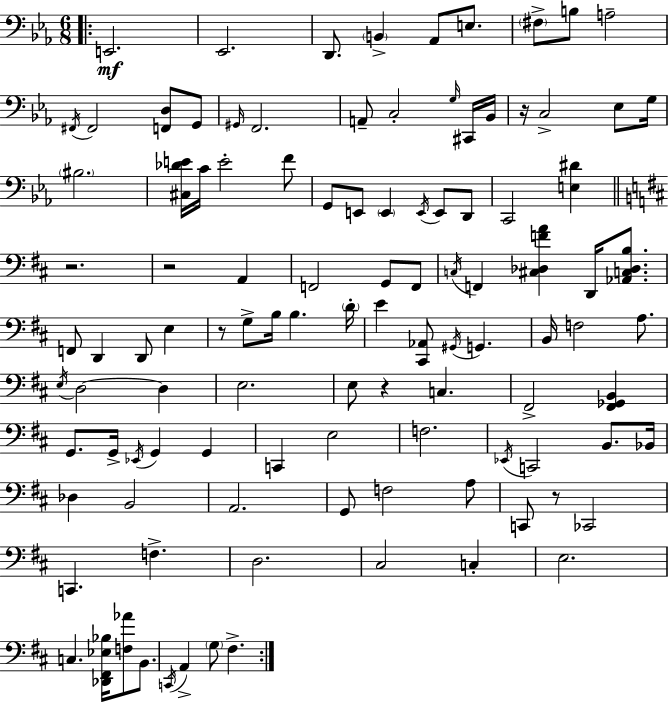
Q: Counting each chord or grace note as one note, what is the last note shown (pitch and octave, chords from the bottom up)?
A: F#3